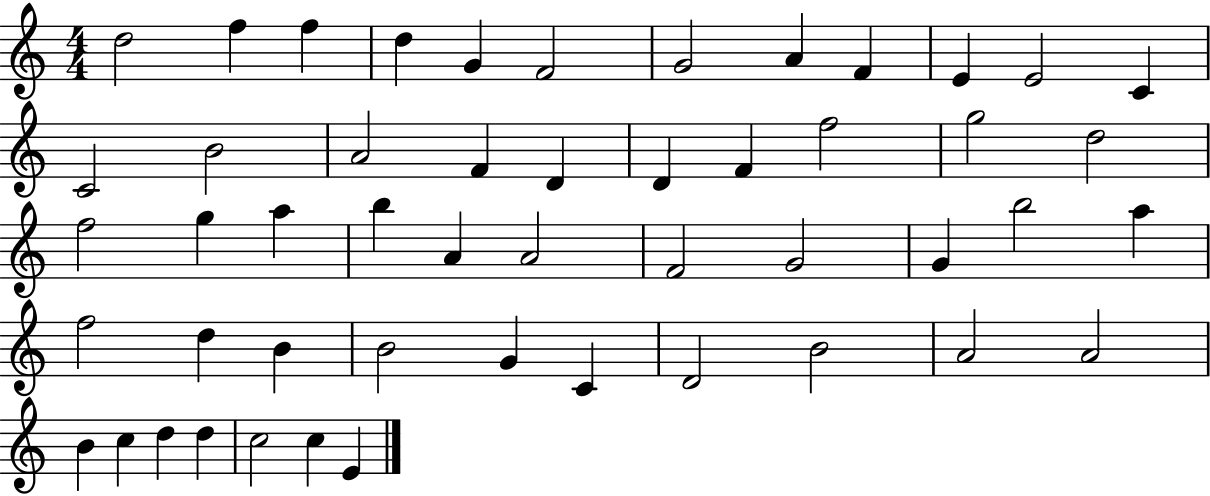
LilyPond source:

{
  \clef treble
  \numericTimeSignature
  \time 4/4
  \key c \major
  d''2 f''4 f''4 | d''4 g'4 f'2 | g'2 a'4 f'4 | e'4 e'2 c'4 | \break c'2 b'2 | a'2 f'4 d'4 | d'4 f'4 f''2 | g''2 d''2 | \break f''2 g''4 a''4 | b''4 a'4 a'2 | f'2 g'2 | g'4 b''2 a''4 | \break f''2 d''4 b'4 | b'2 g'4 c'4 | d'2 b'2 | a'2 a'2 | \break b'4 c''4 d''4 d''4 | c''2 c''4 e'4 | \bar "|."
}